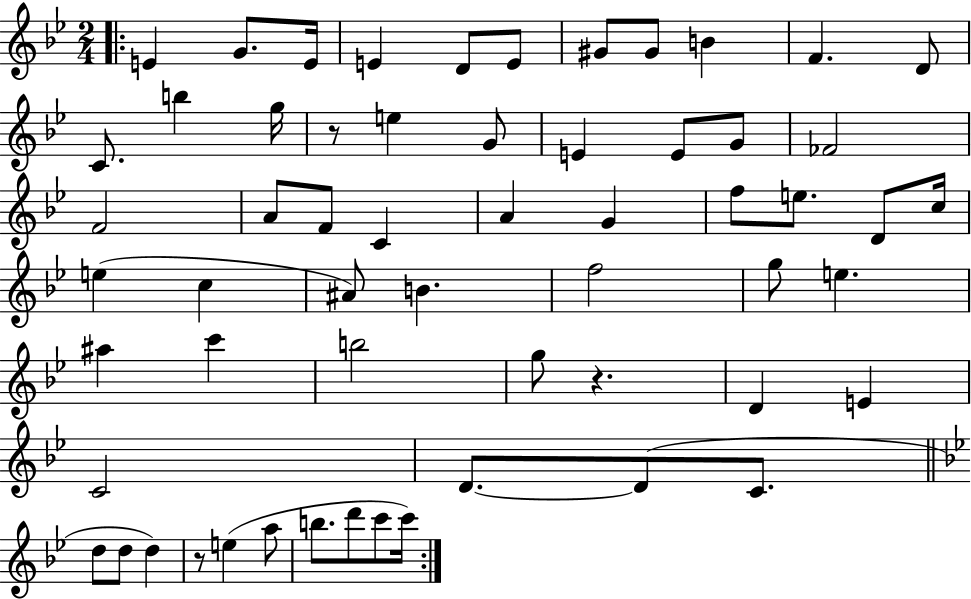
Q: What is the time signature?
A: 2/4